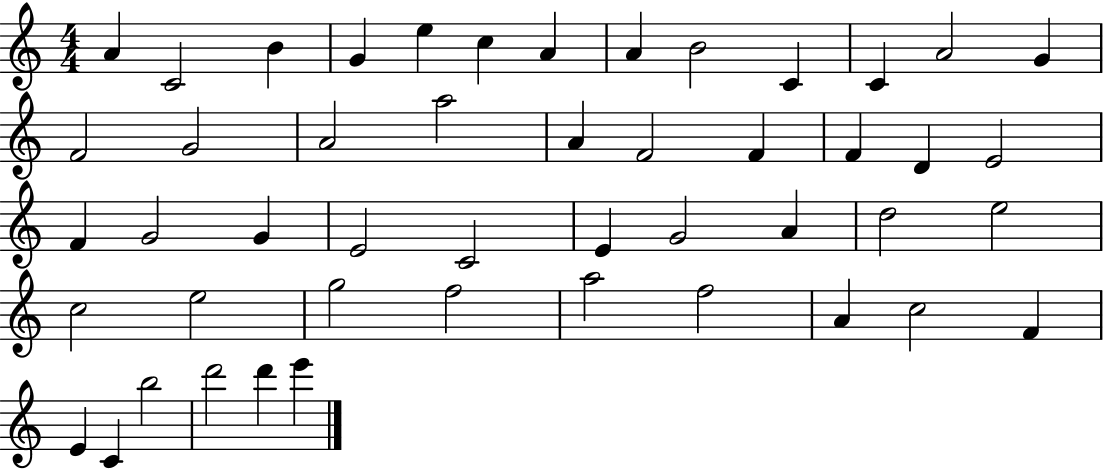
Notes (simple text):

A4/q C4/h B4/q G4/q E5/q C5/q A4/q A4/q B4/h C4/q C4/q A4/h G4/q F4/h G4/h A4/h A5/h A4/q F4/h F4/q F4/q D4/q E4/h F4/q G4/h G4/q E4/h C4/h E4/q G4/h A4/q D5/h E5/h C5/h E5/h G5/h F5/h A5/h F5/h A4/q C5/h F4/q E4/q C4/q B5/h D6/h D6/q E6/q